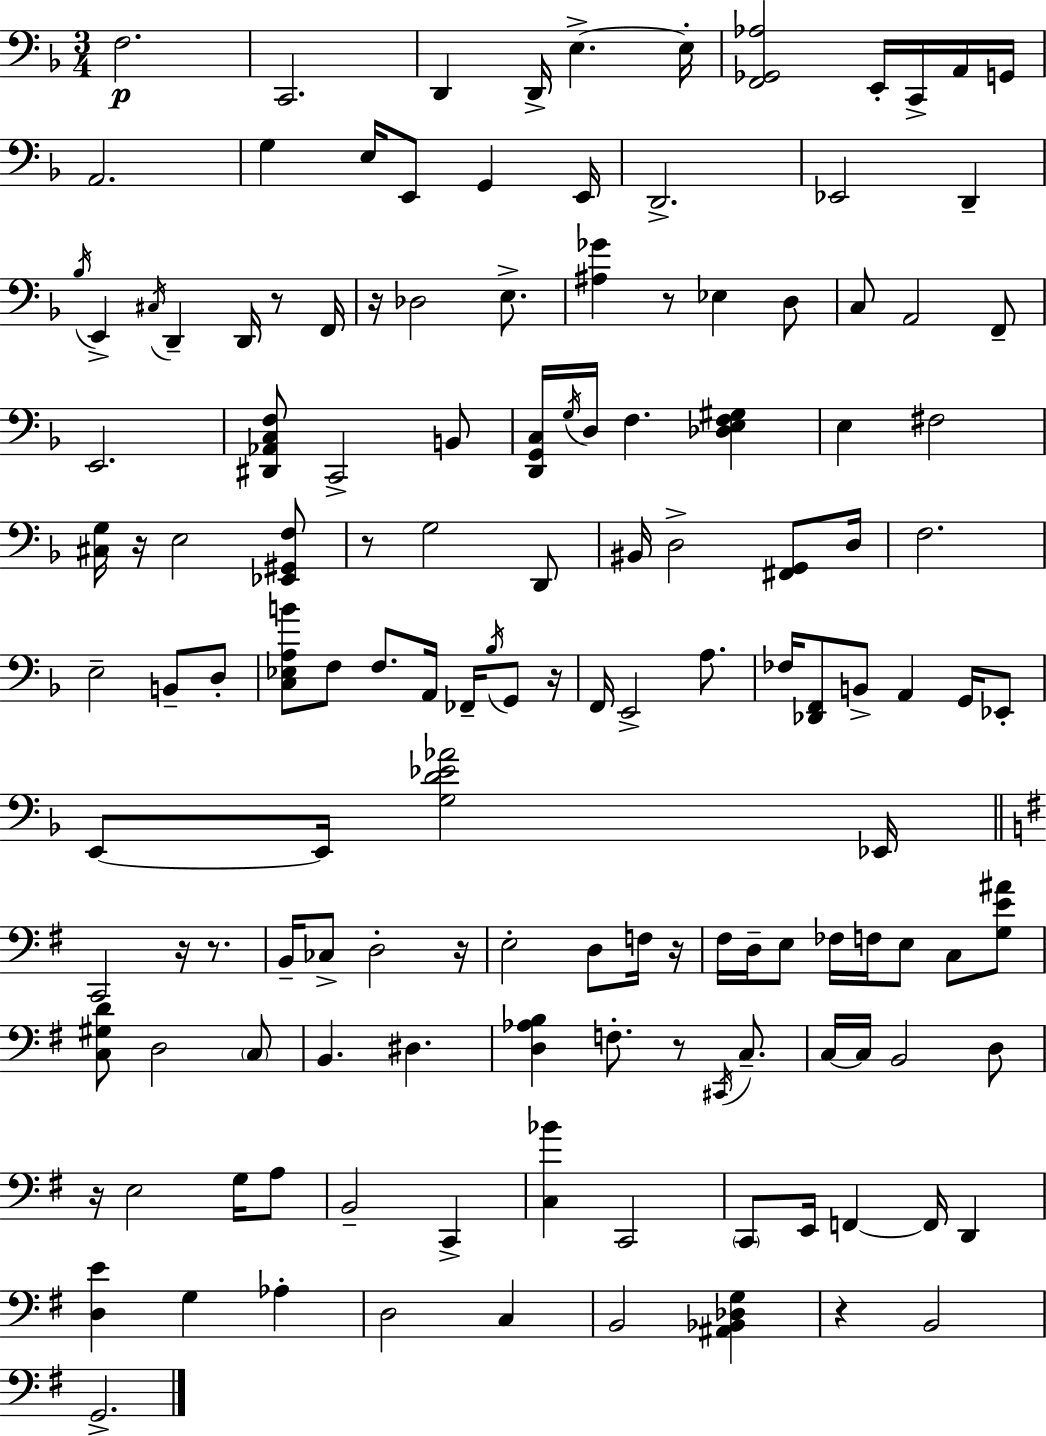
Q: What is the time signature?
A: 3/4